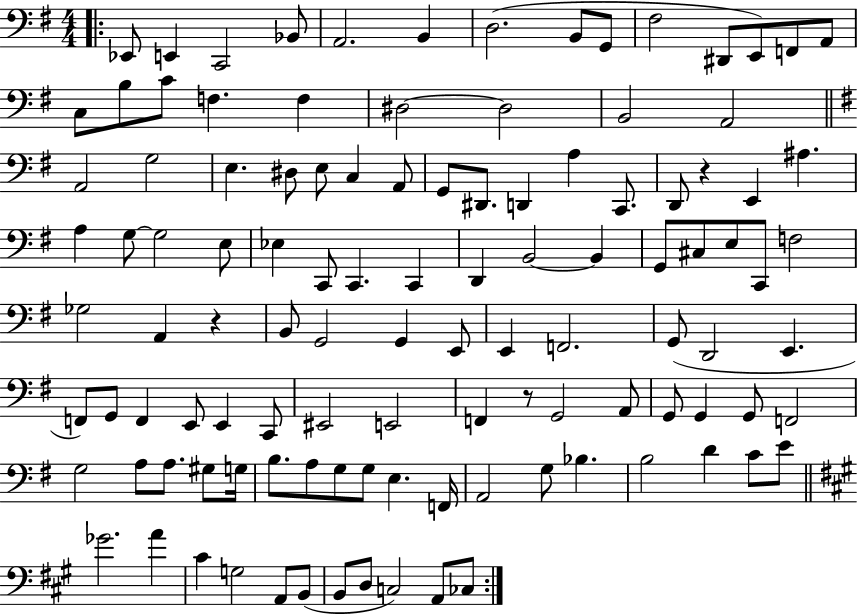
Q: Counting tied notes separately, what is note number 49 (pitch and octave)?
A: B2